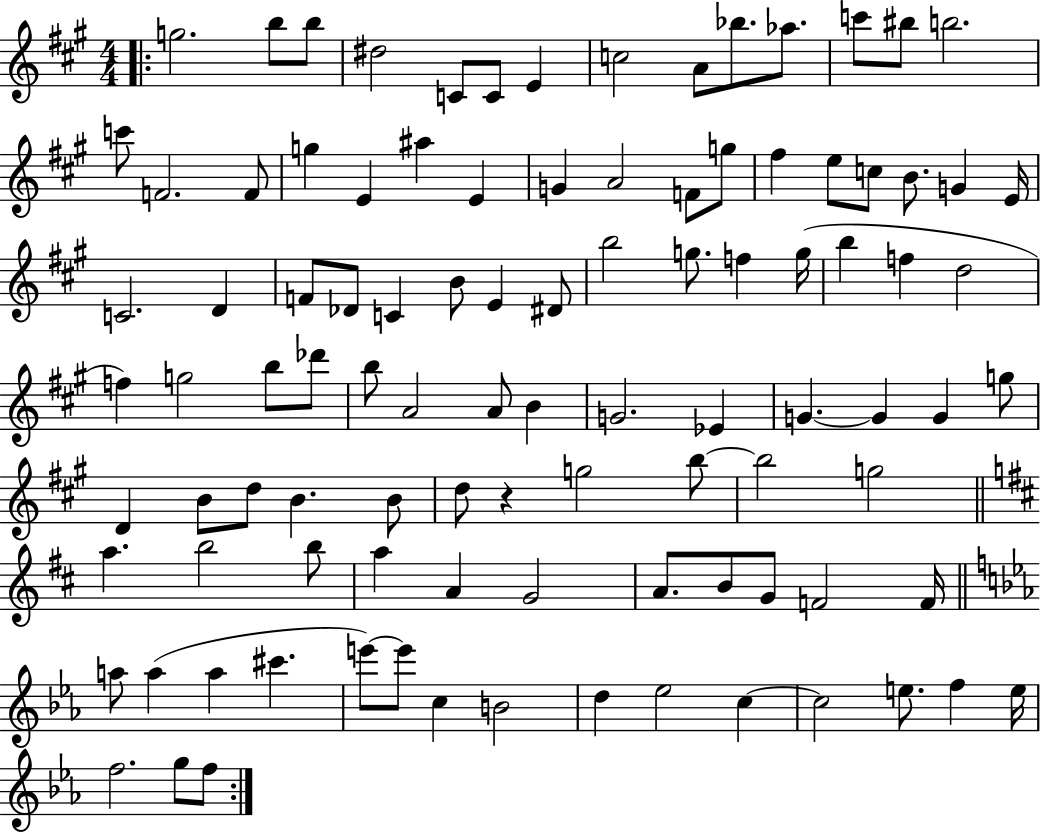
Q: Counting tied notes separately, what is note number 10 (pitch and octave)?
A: Bb5